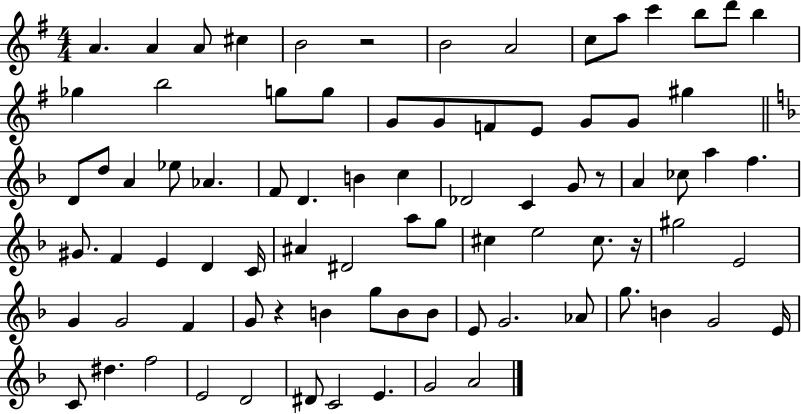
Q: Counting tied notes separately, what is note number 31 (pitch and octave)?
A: D4